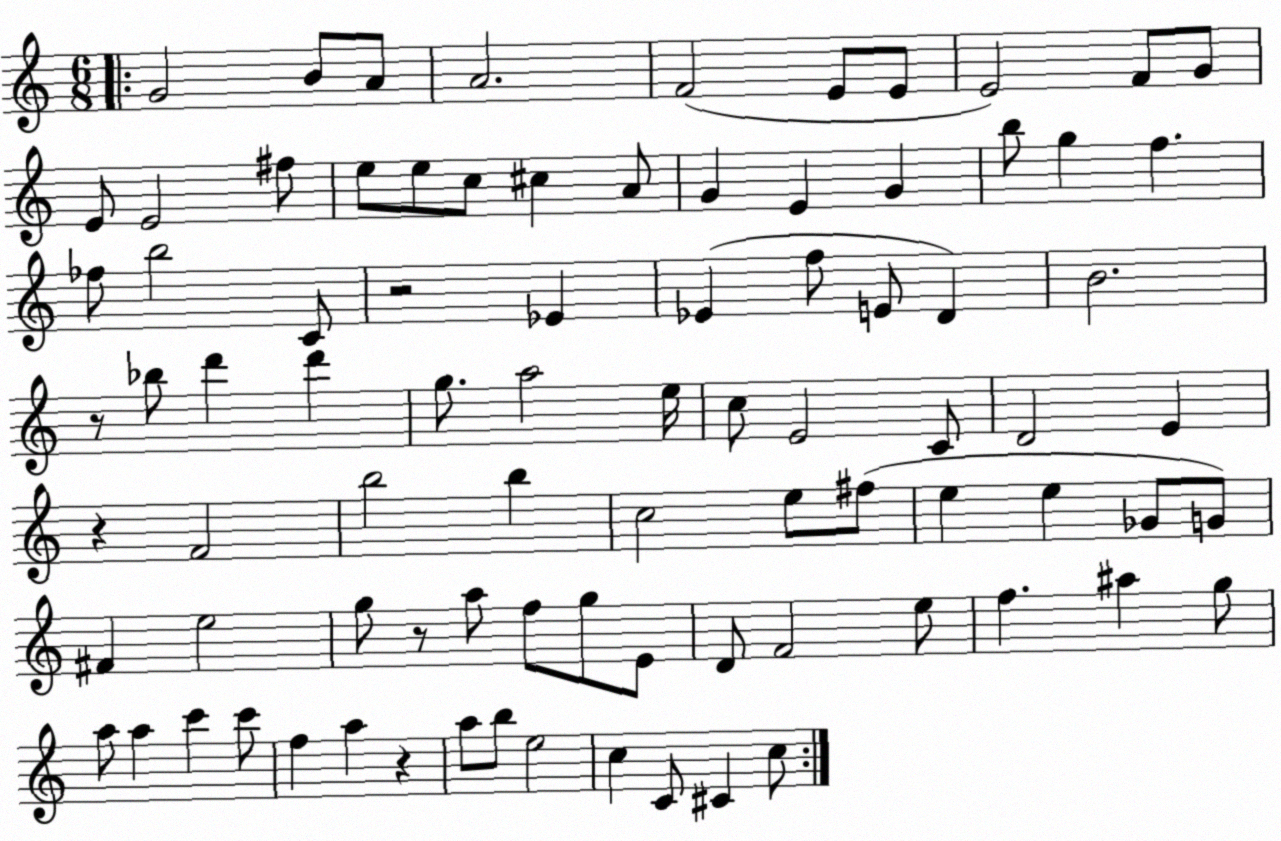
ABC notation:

X:1
T:
M:6/8
L:1/8
K:C
|: G4 B A | A6 | (F4 E E | E4) F G |
E E4 ^f | e e c ^c2 A | G2 E2 G2 | b g2 f3 |
_f b4 C | z4 _E2 | (_E2 f =E D2) | B6 |
z _b d'2 d'2 | g3/2 a4 e/2 | c E4 C | D4 E2 |
z2 F4 | b4 b2 | c4 e (^f | e2 e2 _G =G) |
^F2 e4 | g z a f g E | D F4 e | f3 ^a2 g |
a a2 c'2 c' | f2 a2 z2 | a b e4 | c2 C ^C2 =c :|